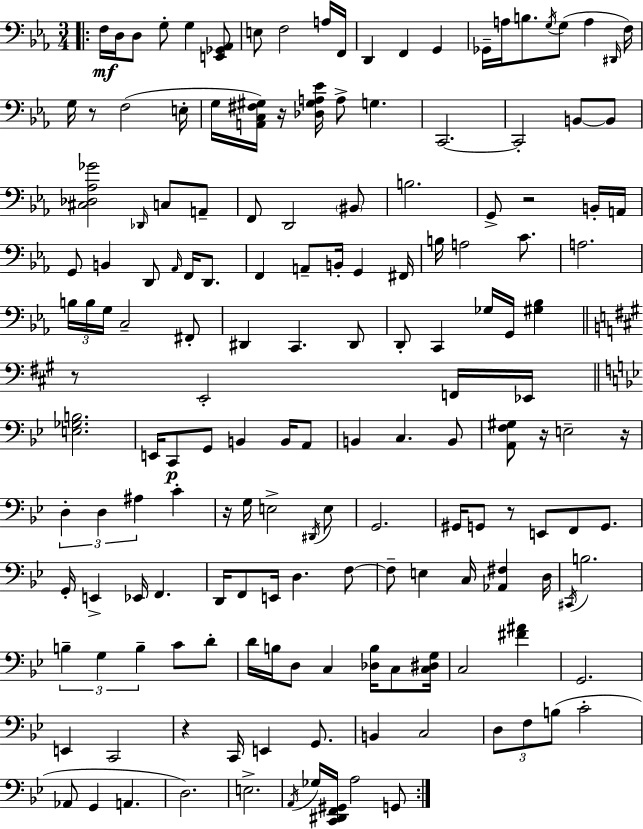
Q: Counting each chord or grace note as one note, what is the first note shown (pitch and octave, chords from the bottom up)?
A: F3